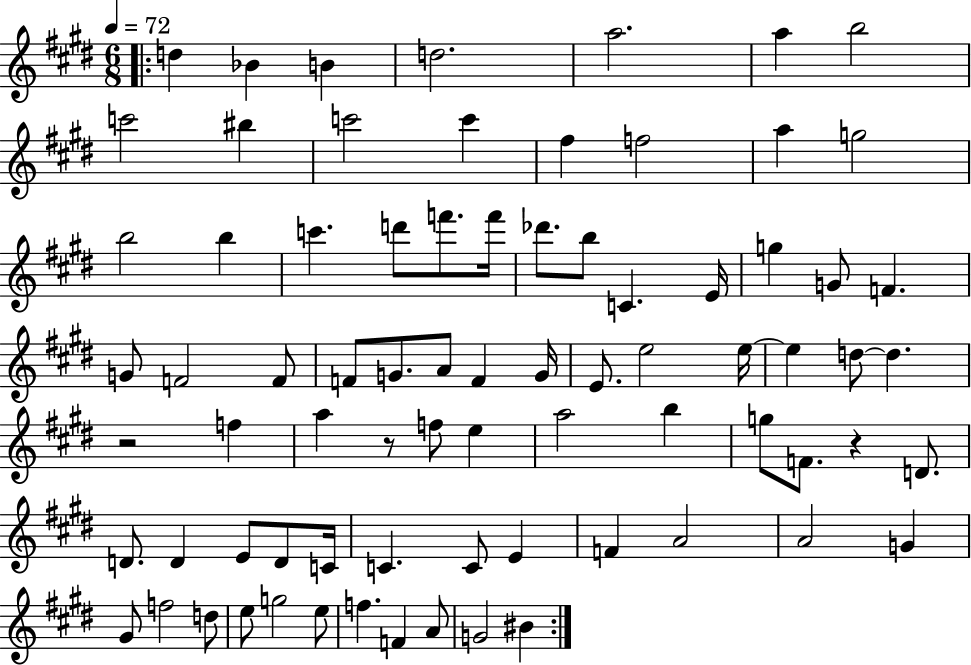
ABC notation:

X:1
T:
M:6/8
L:1/8
Q:1/4=72
K:E
|: =d2 _B2 =B2 | =d6 | a6 | a2 b4 |
=c'4 ^b2 | =c'4 =c'2 | f2 =f4 | a2 =g4 |
b4 b2 | =c'3 =d' =f'3/2 =f'/2 | _d'3/2 b =C3 E/2 | =g2 =G =F3 |
=G =F4 =F | =F =G3/2 A =F2 =G/2 | E3/2 e4 e/2- | e2 =d- =d3 |
z4 =f2 | a2 z =f e2 | a4 b2 | =g =F3/2 z2 =D3/2 |
=D3/2 =D2 E =D =C/2 | =C3 =C E2 | =F2 A4 | A4 =G2 |
G =f4 =d | e =g4 e | =f3 =F2 A | =G4 ^B2 :|